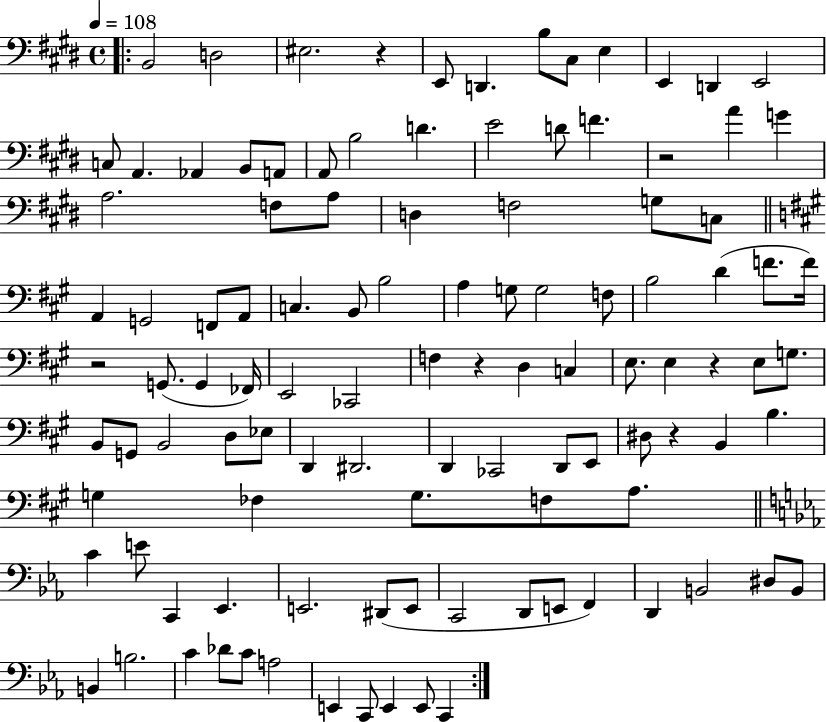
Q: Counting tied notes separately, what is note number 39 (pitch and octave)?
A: A3